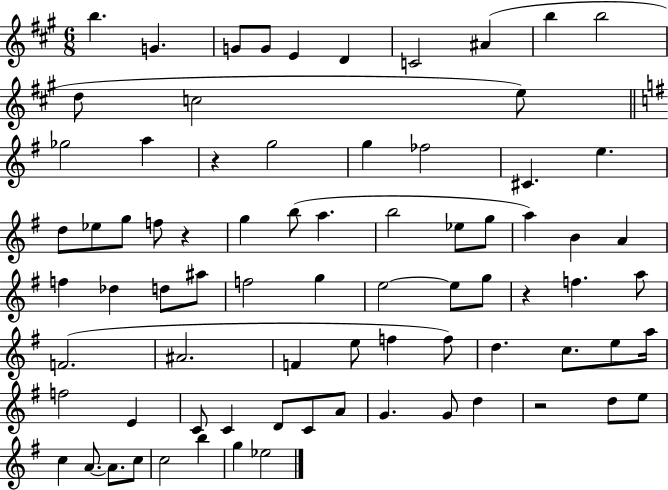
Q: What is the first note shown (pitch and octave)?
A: B5